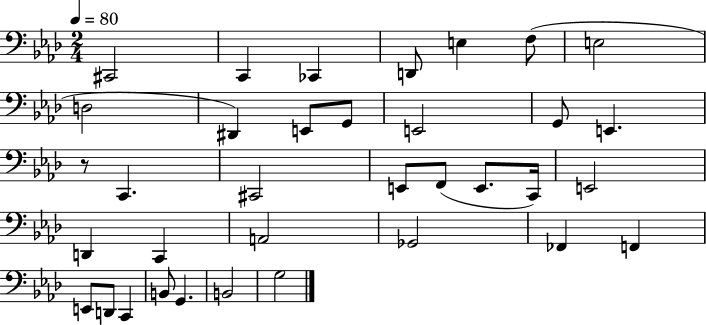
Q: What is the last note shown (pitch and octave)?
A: G3